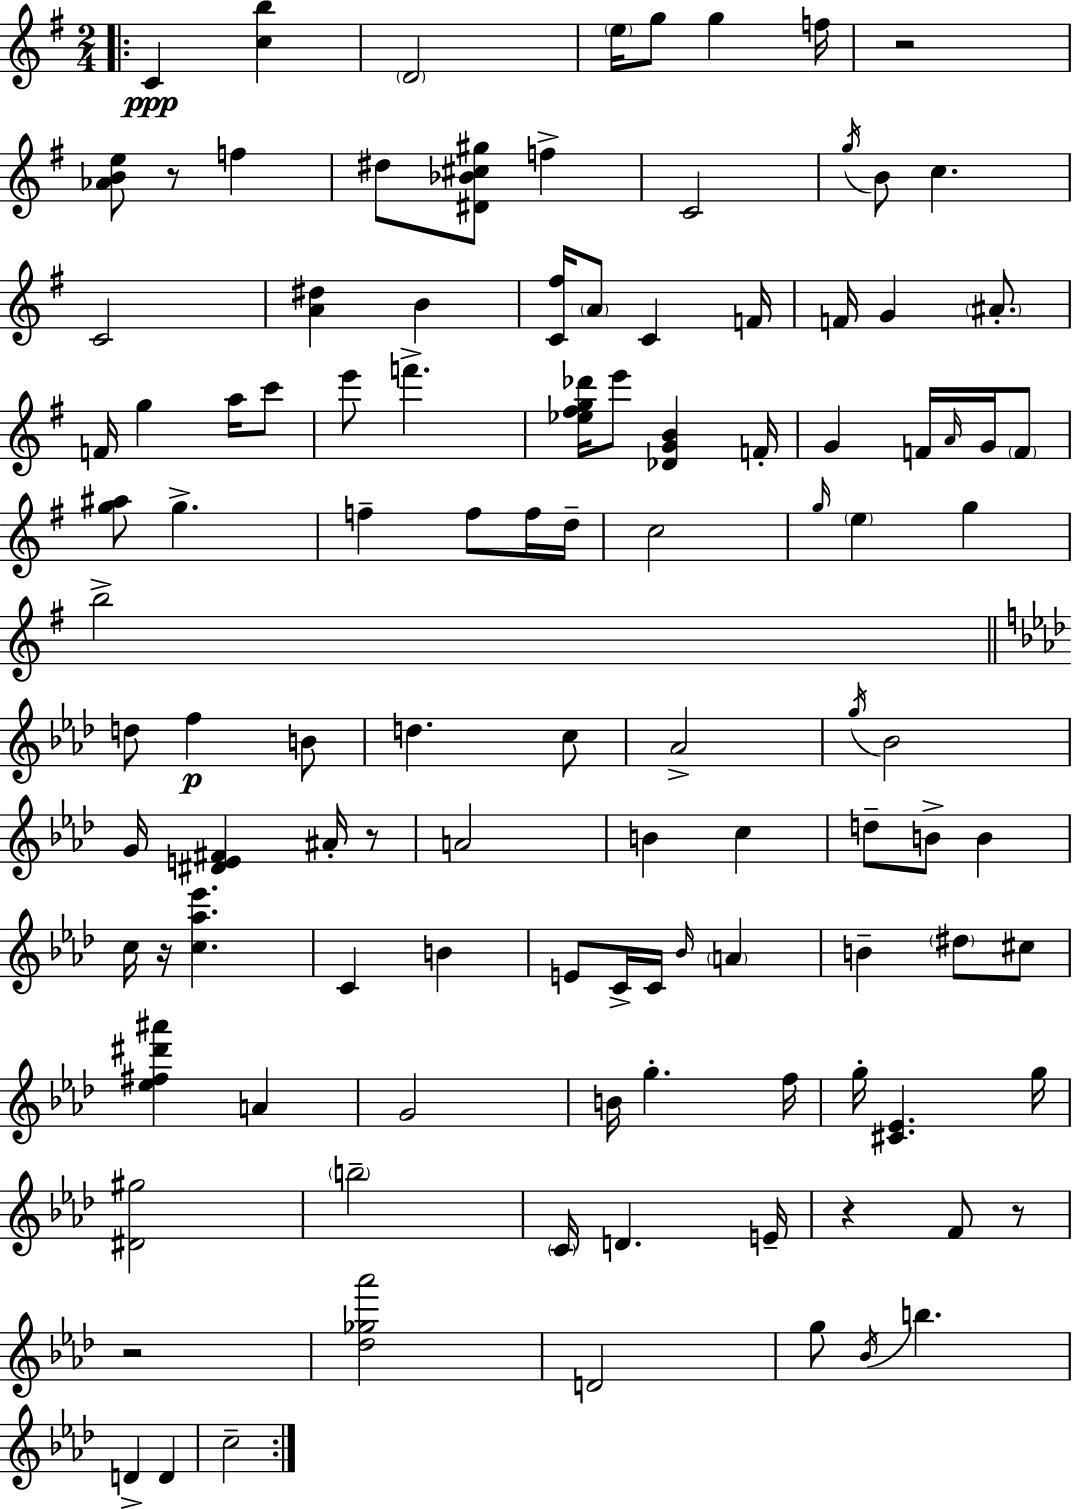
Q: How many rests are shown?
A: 7